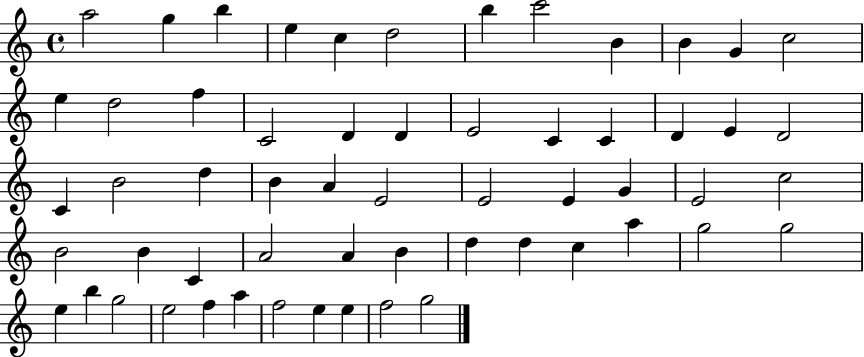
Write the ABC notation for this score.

X:1
T:
M:C
L:1/8
K:C
a4 g2 b2 | e2 c2 d4 | b2 c'4 B2 | B2 G2 c4 |
e2 d4 f2 | C4 D2 D2 | E4 C2 C2 | D2 E2 D4 |
C2 B4 d2 | B2 A2 E4 | E4 E2 G2 | E4 c4 |
B4 B2 C2 | A4 A2 B2 | d2 d2 c2 a2 | g4 g4 |
e2 b2 g4 | e4 f2 a2 | f4 e2 e2 | f4 g4 |]